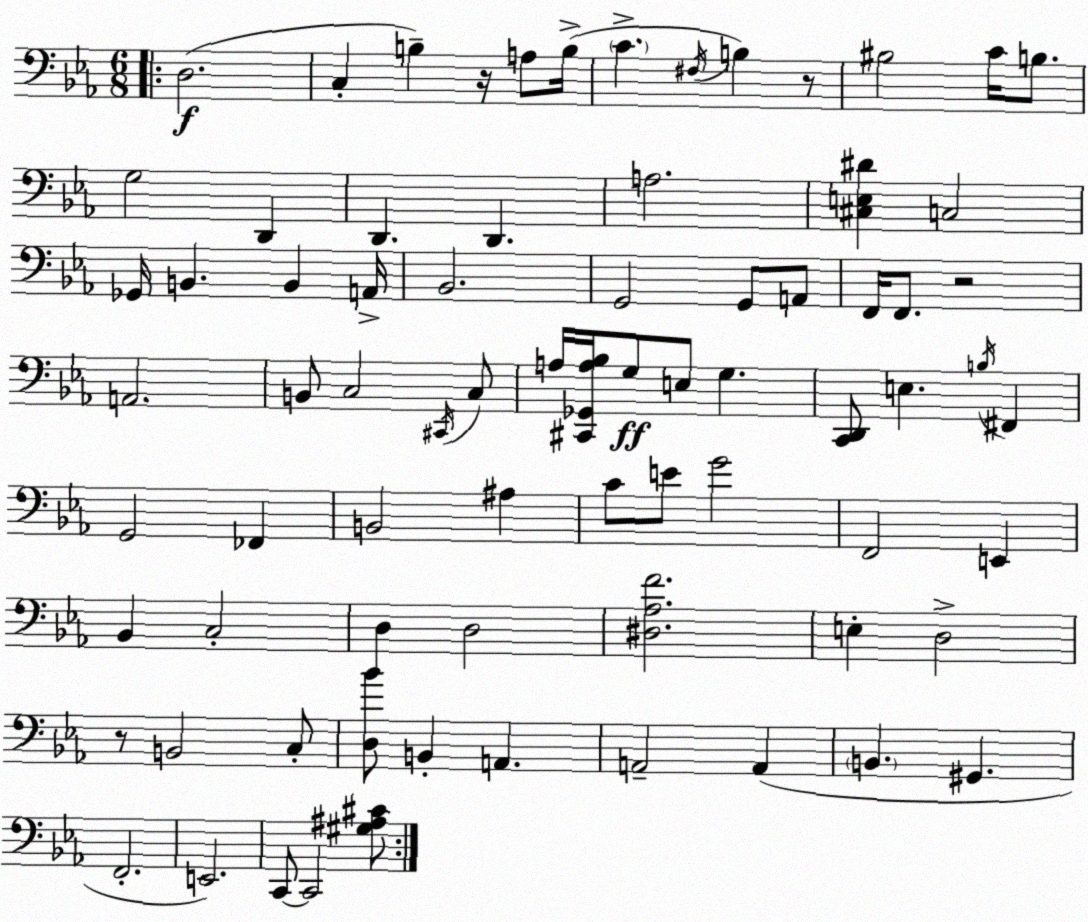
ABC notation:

X:1
T:
M:6/8
L:1/8
K:Eb clef=bass
|: (!f!D,6 | .C,2 !tenuto!=B,2) z/2 =A, (!accent!=B,/2 | !accent!C3 {/^F,/2} =B,2) z | ^B,4 C/2 =B,3/2 |
G,4 D,,2 | D,,3 D,,3 | =A,6 | [^C,=E,^D]2 =C,4 |
_G,,/2 =B,,3 =B,,2 !accent!=A,,/2 | B,,6 | G,,4 G,, =A,, | F,,/2 F,,3/2 z4 |
=A,,6 | =B,, C,4 {/^C,,/2} =C, | =A,/2 [^C,,_G,,=A,B,]/2 !ff!=G, =E, =G,3 | [C,,D,,] =E,3 {/=B,/2} ^F,,2 |
G,,4 _F,,2 | =B,,4 ^A,2 | C =E G4 | F,,4 =E,,2 |
B,,2 .C,4 | D,2 D,4 | [^D,A,F]6 | .=E,2 !accent!D,4 |
z =B,,4 .C, | [D,B] .=B,,2 =A,,3 | !tenuto!=A,,4 (=A,,2 | =B,,3 ^G,,3 |
.F,,6 | =E,,6) | C,,- C,,4 [^G,^A,^C] :|